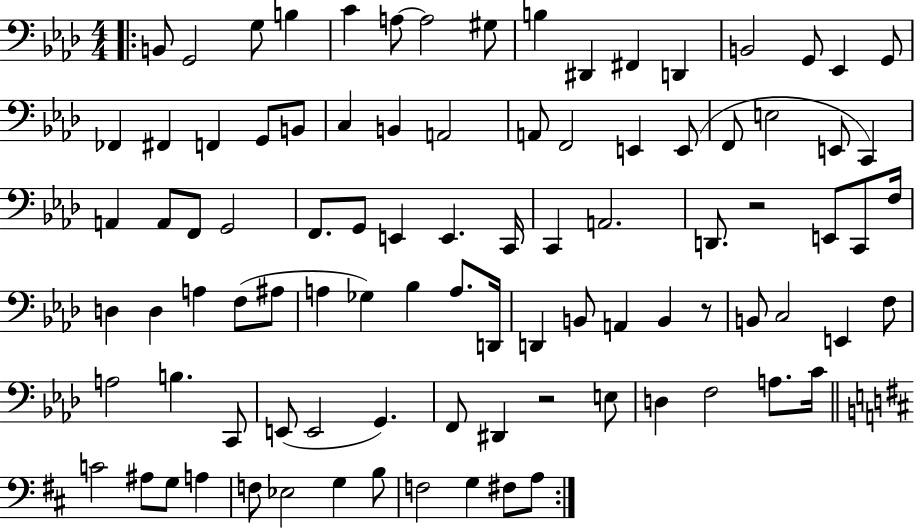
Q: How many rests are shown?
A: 3